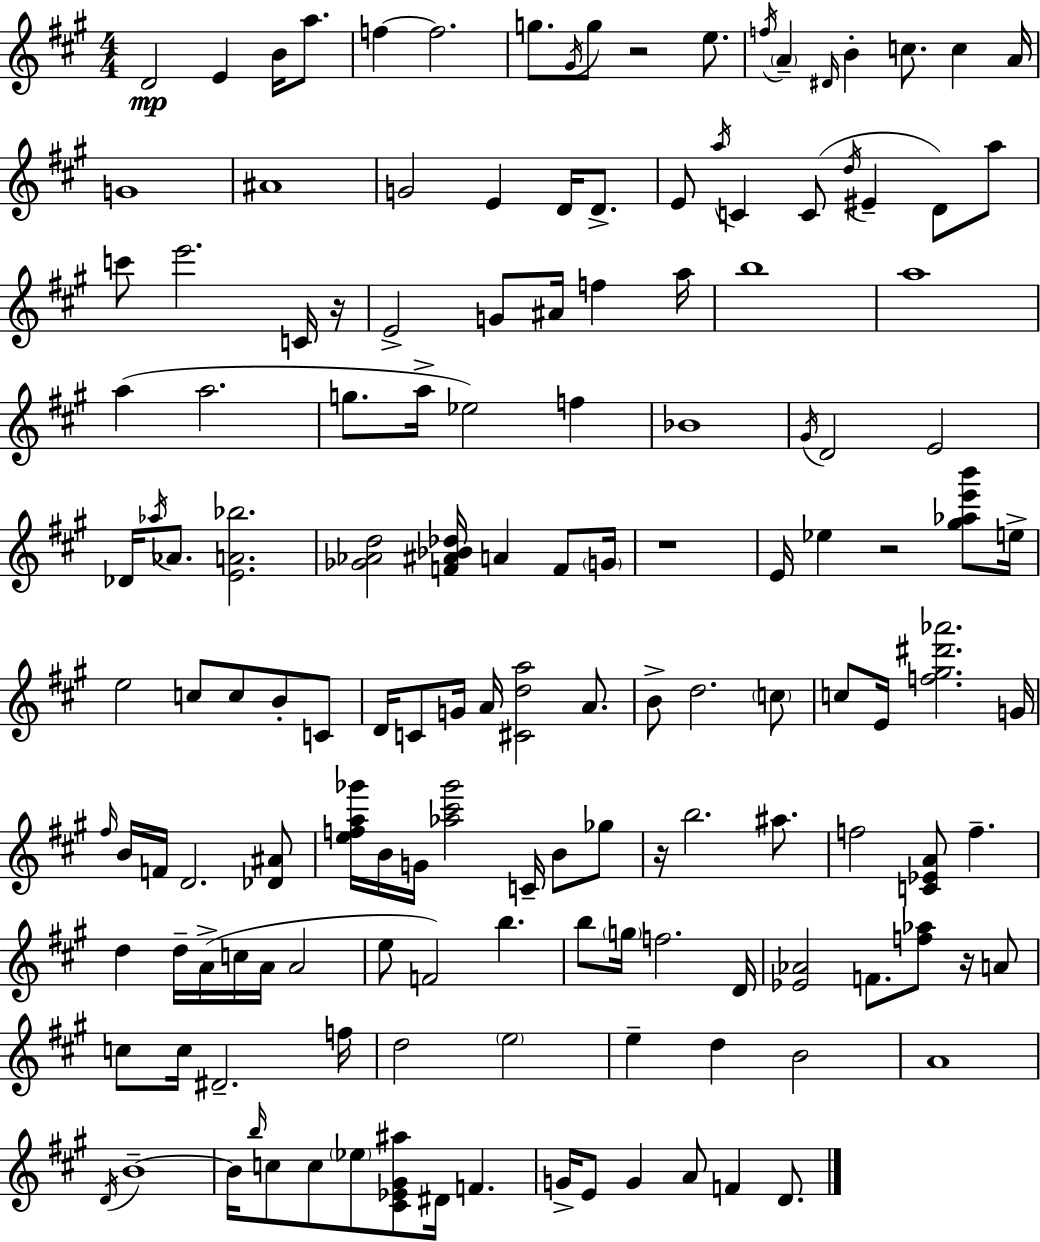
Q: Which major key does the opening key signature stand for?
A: A major